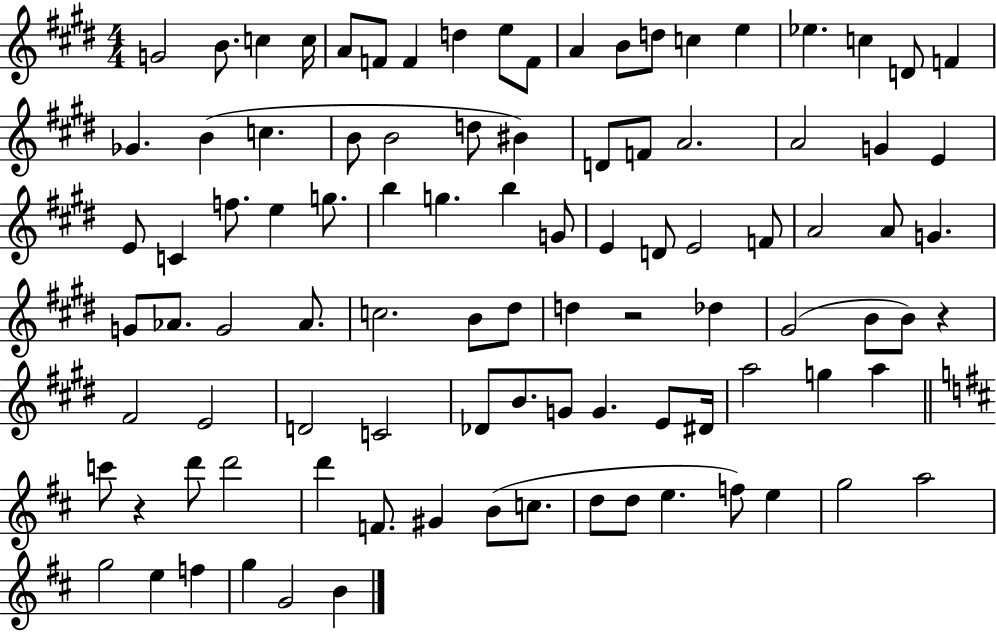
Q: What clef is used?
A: treble